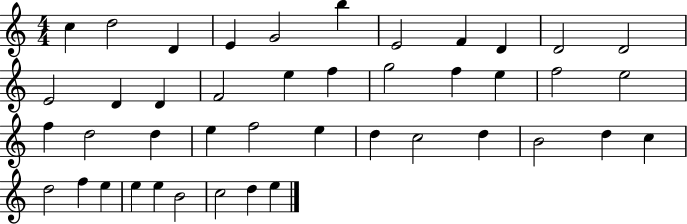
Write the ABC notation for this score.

X:1
T:
M:4/4
L:1/8
K:C
c2 d4 D2 | E2 G4 b2 | E4 F2 D2 | D4 D4 |
E4 D2 D2 | F4 e2 f2 | g4 f2 e2 | f4 e4 |
f2 d4 d2 | e2 f4 e2 | d2 c4 d2 | B4 d2 c2 |
d4 f2 e2 | e2 e2 B4 | c4 d2 e2 |]